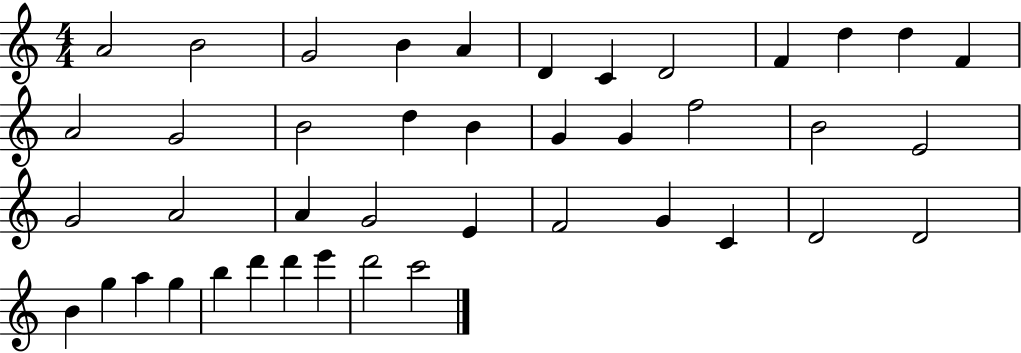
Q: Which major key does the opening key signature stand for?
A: C major